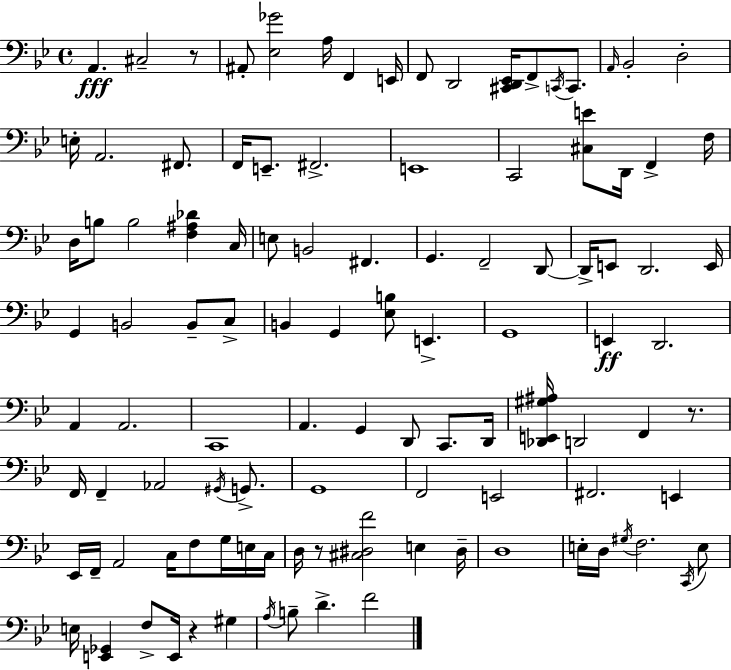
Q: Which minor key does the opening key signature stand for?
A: G minor